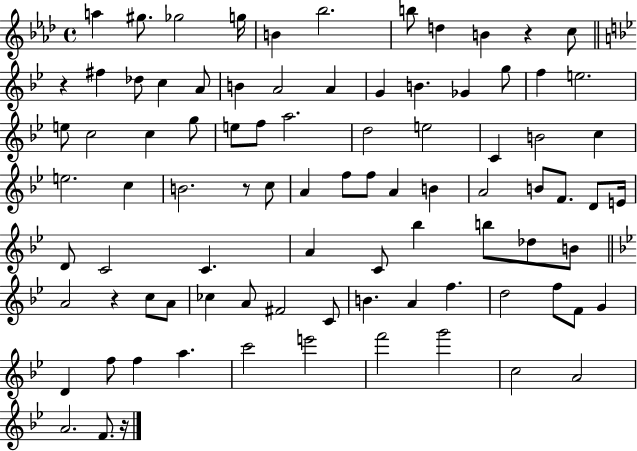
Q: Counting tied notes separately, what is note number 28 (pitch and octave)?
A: E5